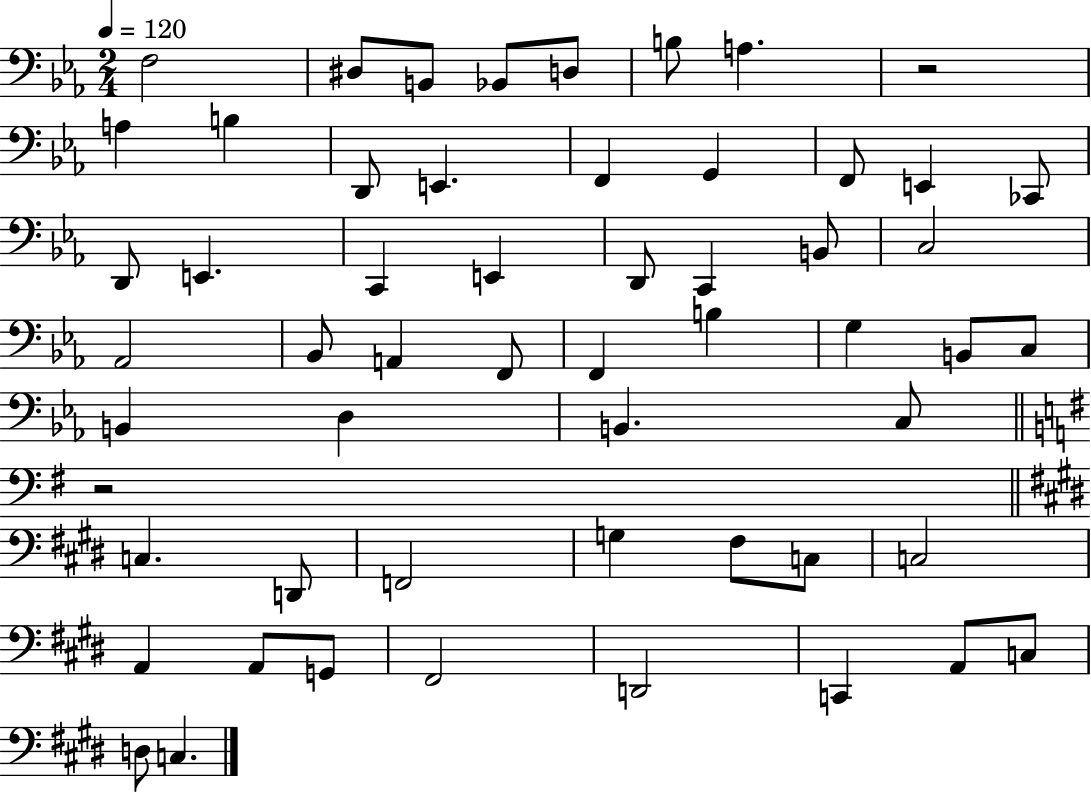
{
  \clef bass
  \numericTimeSignature
  \time 2/4
  \key ees \major
  \tempo 4 = 120
  f2 | dis8 b,8 bes,8 d8 | b8 a4. | r2 | \break a4 b4 | d,8 e,4. | f,4 g,4 | f,8 e,4 ces,8 | \break d,8 e,4. | c,4 e,4 | d,8 c,4 b,8 | c2 | \break aes,2 | bes,8 a,4 f,8 | f,4 b4 | g4 b,8 c8 | \break b,4 d4 | b,4. c8 | \bar "||" \break \key g \major r2 | \bar "||" \break \key e \major c4. d,8 | f,2 | g4 fis8 c8 | c2 | \break a,4 a,8 g,8 | fis,2 | d,2 | c,4 a,8 c8 | \break d8 c4. | \bar "|."
}